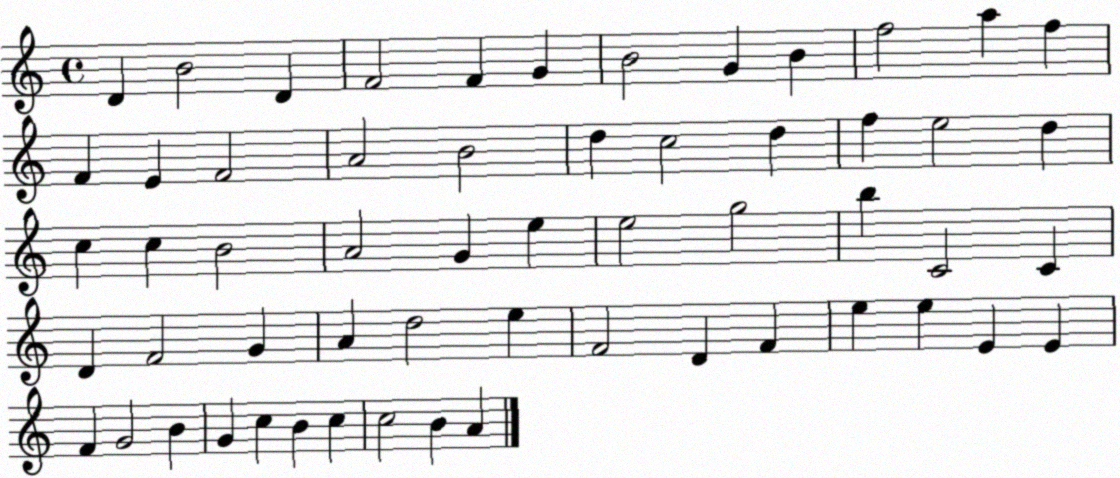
X:1
T:
M:C
L:1/8
K:C
D2 B4 D2 | F4 F2 G2 | B4 G2 B2 | f4 a2 f2 |
F2 E2 F4 | A4 B4 | d2 c4 d2 | f2 e4 d2 |
c2 c2 B4 | A4 G2 e2 | e4 g4 | b2 C4 C2 |
D2 F4 G2 | A2 d4 e2 | F4 D2 F2 | e2 e2 E2 E2 |
F2 G4 B2 | G2 c2 B2 c2 | c4 B2 A2 |]